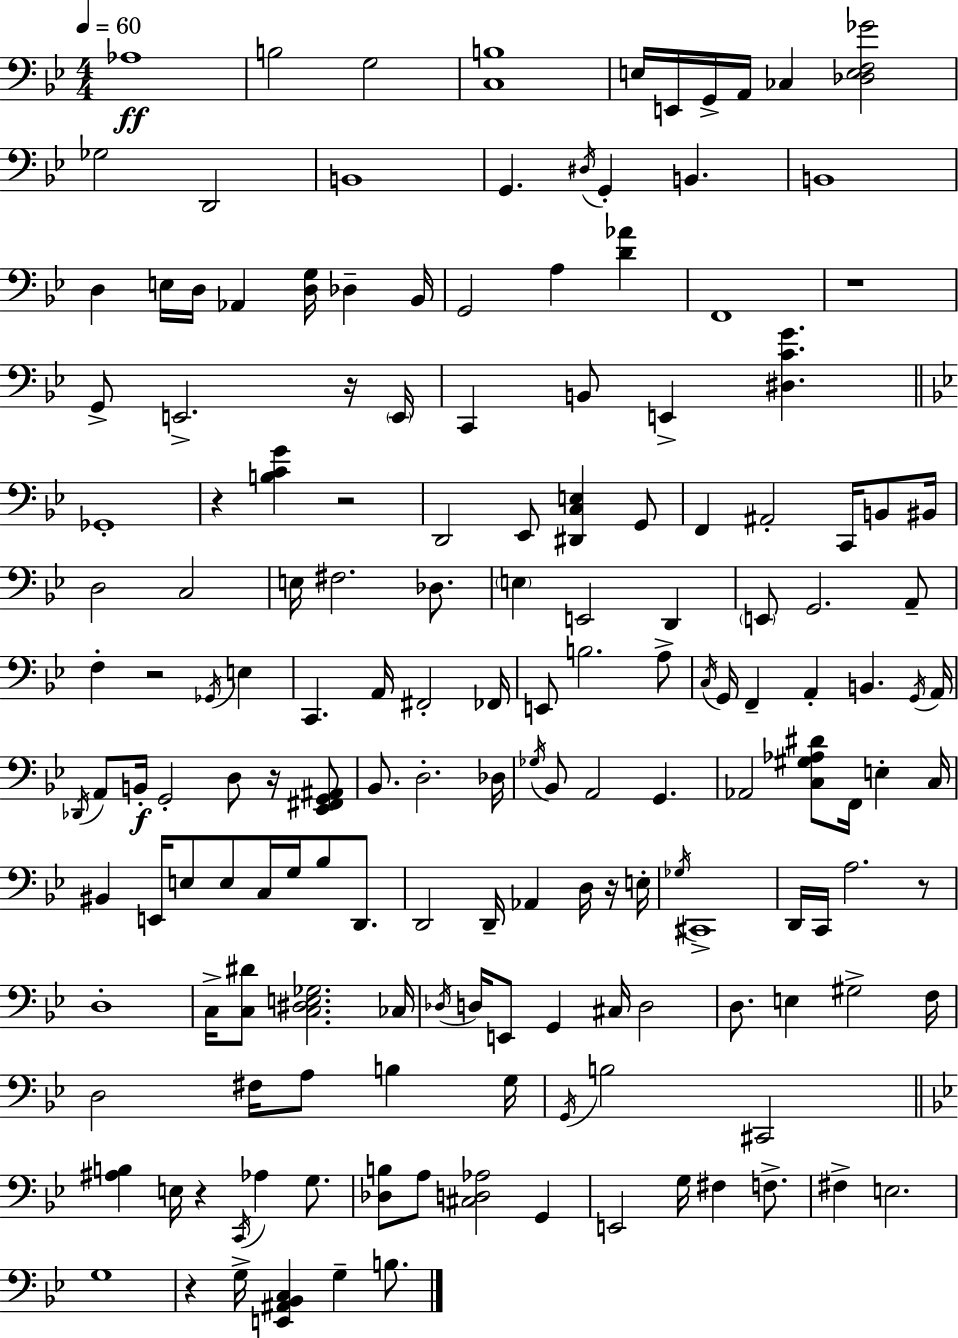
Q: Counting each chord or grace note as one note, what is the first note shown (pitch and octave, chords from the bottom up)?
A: Ab3